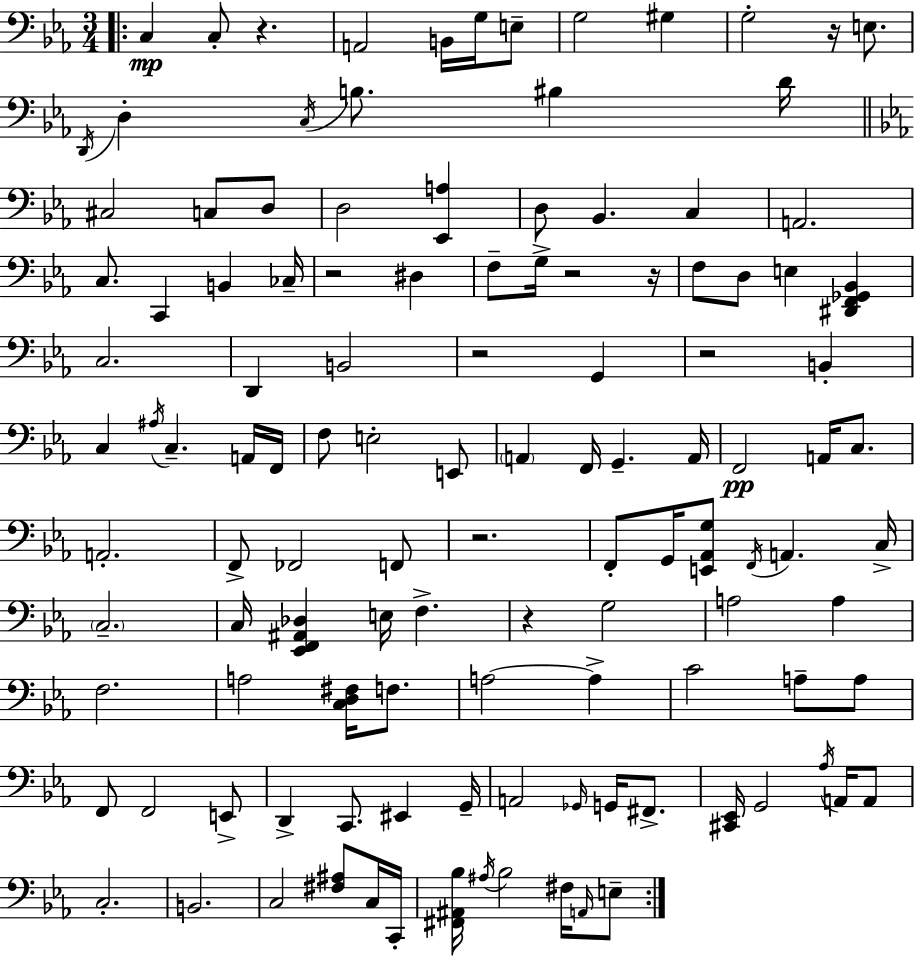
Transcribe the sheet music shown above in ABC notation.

X:1
T:
M:3/4
L:1/8
K:Eb clef=bass
|: !mp!C,2 .C, z3 | =A,,4 =B,,/2 G,/2 !tenuto!=E, | G,4 ^G,2 | .G,4 z/2 =E,3/2 |
{/D,,/2} .D,2 {/C,/2} =B,3/2 ^B,2 D/2 ||
K:Eb clef=bass
^C,4 =C, D, | D,4 [E,,=A,]2 | D, B,,3 C,2 | =A,,6 |
C,3/2 C,,2 =B,,2 !tenuto!_C,/2 | z4 ^D,2 | !tenuto!F, !accent!G,/2 z4 z/2 | F, D, =E,2 [^D,,F,,_G,,B,,]2 |
C,6 | D,,2 =B,,4 | z4 G,,2 | z4 .=B,,2 |
C,2 {/^A,/2} !tenuto!C,3 =A,,/2 F,,/2 | F, .=E,4 =E,, | =A,,2 F,,/2 !tenuto!G,,3 =A,,/2 | !pp!F,,4 =A,,/2 C,3/2 |
.=A,,6 | !accent!F,, _F,,4 =F,, | z6 | .F,, G,,/2 [=E,,A,,G,] {/F,,/2} =A,,3 !accent!C,/2 |
!tenuto!C,6 | C,/2 [E,,F,,^A,,_D,]2 =E,/2 !accent!F,3 | z2 G,4 | =A,4 =A,2 |
F,6 | =A,4 [C,D,^F,]/2 =F,3/2 | =A,4- !accent!=A,2 | C4 !tenuto!=A, =A, |
F,, F,,4 !accent!=E,, | !accent!D,,2 C,,3/2 ^E,,2 !tenuto!G,,/2 | =A,,4 {_G,,/2} =G,,/2 !accent!^F,,3/2 | [^C,,E,,]/2 G,,4 {/A,/2} =A,,/2 =A,, |
.C,6 | =B,,6 | C,4 [^F,^A,] C,/2 .C,,/2 | [^F,,^A,,B,]/2 {/^A,/2} B,4 ^F,/2 {=A,,/2} !tenuto!=E, :|